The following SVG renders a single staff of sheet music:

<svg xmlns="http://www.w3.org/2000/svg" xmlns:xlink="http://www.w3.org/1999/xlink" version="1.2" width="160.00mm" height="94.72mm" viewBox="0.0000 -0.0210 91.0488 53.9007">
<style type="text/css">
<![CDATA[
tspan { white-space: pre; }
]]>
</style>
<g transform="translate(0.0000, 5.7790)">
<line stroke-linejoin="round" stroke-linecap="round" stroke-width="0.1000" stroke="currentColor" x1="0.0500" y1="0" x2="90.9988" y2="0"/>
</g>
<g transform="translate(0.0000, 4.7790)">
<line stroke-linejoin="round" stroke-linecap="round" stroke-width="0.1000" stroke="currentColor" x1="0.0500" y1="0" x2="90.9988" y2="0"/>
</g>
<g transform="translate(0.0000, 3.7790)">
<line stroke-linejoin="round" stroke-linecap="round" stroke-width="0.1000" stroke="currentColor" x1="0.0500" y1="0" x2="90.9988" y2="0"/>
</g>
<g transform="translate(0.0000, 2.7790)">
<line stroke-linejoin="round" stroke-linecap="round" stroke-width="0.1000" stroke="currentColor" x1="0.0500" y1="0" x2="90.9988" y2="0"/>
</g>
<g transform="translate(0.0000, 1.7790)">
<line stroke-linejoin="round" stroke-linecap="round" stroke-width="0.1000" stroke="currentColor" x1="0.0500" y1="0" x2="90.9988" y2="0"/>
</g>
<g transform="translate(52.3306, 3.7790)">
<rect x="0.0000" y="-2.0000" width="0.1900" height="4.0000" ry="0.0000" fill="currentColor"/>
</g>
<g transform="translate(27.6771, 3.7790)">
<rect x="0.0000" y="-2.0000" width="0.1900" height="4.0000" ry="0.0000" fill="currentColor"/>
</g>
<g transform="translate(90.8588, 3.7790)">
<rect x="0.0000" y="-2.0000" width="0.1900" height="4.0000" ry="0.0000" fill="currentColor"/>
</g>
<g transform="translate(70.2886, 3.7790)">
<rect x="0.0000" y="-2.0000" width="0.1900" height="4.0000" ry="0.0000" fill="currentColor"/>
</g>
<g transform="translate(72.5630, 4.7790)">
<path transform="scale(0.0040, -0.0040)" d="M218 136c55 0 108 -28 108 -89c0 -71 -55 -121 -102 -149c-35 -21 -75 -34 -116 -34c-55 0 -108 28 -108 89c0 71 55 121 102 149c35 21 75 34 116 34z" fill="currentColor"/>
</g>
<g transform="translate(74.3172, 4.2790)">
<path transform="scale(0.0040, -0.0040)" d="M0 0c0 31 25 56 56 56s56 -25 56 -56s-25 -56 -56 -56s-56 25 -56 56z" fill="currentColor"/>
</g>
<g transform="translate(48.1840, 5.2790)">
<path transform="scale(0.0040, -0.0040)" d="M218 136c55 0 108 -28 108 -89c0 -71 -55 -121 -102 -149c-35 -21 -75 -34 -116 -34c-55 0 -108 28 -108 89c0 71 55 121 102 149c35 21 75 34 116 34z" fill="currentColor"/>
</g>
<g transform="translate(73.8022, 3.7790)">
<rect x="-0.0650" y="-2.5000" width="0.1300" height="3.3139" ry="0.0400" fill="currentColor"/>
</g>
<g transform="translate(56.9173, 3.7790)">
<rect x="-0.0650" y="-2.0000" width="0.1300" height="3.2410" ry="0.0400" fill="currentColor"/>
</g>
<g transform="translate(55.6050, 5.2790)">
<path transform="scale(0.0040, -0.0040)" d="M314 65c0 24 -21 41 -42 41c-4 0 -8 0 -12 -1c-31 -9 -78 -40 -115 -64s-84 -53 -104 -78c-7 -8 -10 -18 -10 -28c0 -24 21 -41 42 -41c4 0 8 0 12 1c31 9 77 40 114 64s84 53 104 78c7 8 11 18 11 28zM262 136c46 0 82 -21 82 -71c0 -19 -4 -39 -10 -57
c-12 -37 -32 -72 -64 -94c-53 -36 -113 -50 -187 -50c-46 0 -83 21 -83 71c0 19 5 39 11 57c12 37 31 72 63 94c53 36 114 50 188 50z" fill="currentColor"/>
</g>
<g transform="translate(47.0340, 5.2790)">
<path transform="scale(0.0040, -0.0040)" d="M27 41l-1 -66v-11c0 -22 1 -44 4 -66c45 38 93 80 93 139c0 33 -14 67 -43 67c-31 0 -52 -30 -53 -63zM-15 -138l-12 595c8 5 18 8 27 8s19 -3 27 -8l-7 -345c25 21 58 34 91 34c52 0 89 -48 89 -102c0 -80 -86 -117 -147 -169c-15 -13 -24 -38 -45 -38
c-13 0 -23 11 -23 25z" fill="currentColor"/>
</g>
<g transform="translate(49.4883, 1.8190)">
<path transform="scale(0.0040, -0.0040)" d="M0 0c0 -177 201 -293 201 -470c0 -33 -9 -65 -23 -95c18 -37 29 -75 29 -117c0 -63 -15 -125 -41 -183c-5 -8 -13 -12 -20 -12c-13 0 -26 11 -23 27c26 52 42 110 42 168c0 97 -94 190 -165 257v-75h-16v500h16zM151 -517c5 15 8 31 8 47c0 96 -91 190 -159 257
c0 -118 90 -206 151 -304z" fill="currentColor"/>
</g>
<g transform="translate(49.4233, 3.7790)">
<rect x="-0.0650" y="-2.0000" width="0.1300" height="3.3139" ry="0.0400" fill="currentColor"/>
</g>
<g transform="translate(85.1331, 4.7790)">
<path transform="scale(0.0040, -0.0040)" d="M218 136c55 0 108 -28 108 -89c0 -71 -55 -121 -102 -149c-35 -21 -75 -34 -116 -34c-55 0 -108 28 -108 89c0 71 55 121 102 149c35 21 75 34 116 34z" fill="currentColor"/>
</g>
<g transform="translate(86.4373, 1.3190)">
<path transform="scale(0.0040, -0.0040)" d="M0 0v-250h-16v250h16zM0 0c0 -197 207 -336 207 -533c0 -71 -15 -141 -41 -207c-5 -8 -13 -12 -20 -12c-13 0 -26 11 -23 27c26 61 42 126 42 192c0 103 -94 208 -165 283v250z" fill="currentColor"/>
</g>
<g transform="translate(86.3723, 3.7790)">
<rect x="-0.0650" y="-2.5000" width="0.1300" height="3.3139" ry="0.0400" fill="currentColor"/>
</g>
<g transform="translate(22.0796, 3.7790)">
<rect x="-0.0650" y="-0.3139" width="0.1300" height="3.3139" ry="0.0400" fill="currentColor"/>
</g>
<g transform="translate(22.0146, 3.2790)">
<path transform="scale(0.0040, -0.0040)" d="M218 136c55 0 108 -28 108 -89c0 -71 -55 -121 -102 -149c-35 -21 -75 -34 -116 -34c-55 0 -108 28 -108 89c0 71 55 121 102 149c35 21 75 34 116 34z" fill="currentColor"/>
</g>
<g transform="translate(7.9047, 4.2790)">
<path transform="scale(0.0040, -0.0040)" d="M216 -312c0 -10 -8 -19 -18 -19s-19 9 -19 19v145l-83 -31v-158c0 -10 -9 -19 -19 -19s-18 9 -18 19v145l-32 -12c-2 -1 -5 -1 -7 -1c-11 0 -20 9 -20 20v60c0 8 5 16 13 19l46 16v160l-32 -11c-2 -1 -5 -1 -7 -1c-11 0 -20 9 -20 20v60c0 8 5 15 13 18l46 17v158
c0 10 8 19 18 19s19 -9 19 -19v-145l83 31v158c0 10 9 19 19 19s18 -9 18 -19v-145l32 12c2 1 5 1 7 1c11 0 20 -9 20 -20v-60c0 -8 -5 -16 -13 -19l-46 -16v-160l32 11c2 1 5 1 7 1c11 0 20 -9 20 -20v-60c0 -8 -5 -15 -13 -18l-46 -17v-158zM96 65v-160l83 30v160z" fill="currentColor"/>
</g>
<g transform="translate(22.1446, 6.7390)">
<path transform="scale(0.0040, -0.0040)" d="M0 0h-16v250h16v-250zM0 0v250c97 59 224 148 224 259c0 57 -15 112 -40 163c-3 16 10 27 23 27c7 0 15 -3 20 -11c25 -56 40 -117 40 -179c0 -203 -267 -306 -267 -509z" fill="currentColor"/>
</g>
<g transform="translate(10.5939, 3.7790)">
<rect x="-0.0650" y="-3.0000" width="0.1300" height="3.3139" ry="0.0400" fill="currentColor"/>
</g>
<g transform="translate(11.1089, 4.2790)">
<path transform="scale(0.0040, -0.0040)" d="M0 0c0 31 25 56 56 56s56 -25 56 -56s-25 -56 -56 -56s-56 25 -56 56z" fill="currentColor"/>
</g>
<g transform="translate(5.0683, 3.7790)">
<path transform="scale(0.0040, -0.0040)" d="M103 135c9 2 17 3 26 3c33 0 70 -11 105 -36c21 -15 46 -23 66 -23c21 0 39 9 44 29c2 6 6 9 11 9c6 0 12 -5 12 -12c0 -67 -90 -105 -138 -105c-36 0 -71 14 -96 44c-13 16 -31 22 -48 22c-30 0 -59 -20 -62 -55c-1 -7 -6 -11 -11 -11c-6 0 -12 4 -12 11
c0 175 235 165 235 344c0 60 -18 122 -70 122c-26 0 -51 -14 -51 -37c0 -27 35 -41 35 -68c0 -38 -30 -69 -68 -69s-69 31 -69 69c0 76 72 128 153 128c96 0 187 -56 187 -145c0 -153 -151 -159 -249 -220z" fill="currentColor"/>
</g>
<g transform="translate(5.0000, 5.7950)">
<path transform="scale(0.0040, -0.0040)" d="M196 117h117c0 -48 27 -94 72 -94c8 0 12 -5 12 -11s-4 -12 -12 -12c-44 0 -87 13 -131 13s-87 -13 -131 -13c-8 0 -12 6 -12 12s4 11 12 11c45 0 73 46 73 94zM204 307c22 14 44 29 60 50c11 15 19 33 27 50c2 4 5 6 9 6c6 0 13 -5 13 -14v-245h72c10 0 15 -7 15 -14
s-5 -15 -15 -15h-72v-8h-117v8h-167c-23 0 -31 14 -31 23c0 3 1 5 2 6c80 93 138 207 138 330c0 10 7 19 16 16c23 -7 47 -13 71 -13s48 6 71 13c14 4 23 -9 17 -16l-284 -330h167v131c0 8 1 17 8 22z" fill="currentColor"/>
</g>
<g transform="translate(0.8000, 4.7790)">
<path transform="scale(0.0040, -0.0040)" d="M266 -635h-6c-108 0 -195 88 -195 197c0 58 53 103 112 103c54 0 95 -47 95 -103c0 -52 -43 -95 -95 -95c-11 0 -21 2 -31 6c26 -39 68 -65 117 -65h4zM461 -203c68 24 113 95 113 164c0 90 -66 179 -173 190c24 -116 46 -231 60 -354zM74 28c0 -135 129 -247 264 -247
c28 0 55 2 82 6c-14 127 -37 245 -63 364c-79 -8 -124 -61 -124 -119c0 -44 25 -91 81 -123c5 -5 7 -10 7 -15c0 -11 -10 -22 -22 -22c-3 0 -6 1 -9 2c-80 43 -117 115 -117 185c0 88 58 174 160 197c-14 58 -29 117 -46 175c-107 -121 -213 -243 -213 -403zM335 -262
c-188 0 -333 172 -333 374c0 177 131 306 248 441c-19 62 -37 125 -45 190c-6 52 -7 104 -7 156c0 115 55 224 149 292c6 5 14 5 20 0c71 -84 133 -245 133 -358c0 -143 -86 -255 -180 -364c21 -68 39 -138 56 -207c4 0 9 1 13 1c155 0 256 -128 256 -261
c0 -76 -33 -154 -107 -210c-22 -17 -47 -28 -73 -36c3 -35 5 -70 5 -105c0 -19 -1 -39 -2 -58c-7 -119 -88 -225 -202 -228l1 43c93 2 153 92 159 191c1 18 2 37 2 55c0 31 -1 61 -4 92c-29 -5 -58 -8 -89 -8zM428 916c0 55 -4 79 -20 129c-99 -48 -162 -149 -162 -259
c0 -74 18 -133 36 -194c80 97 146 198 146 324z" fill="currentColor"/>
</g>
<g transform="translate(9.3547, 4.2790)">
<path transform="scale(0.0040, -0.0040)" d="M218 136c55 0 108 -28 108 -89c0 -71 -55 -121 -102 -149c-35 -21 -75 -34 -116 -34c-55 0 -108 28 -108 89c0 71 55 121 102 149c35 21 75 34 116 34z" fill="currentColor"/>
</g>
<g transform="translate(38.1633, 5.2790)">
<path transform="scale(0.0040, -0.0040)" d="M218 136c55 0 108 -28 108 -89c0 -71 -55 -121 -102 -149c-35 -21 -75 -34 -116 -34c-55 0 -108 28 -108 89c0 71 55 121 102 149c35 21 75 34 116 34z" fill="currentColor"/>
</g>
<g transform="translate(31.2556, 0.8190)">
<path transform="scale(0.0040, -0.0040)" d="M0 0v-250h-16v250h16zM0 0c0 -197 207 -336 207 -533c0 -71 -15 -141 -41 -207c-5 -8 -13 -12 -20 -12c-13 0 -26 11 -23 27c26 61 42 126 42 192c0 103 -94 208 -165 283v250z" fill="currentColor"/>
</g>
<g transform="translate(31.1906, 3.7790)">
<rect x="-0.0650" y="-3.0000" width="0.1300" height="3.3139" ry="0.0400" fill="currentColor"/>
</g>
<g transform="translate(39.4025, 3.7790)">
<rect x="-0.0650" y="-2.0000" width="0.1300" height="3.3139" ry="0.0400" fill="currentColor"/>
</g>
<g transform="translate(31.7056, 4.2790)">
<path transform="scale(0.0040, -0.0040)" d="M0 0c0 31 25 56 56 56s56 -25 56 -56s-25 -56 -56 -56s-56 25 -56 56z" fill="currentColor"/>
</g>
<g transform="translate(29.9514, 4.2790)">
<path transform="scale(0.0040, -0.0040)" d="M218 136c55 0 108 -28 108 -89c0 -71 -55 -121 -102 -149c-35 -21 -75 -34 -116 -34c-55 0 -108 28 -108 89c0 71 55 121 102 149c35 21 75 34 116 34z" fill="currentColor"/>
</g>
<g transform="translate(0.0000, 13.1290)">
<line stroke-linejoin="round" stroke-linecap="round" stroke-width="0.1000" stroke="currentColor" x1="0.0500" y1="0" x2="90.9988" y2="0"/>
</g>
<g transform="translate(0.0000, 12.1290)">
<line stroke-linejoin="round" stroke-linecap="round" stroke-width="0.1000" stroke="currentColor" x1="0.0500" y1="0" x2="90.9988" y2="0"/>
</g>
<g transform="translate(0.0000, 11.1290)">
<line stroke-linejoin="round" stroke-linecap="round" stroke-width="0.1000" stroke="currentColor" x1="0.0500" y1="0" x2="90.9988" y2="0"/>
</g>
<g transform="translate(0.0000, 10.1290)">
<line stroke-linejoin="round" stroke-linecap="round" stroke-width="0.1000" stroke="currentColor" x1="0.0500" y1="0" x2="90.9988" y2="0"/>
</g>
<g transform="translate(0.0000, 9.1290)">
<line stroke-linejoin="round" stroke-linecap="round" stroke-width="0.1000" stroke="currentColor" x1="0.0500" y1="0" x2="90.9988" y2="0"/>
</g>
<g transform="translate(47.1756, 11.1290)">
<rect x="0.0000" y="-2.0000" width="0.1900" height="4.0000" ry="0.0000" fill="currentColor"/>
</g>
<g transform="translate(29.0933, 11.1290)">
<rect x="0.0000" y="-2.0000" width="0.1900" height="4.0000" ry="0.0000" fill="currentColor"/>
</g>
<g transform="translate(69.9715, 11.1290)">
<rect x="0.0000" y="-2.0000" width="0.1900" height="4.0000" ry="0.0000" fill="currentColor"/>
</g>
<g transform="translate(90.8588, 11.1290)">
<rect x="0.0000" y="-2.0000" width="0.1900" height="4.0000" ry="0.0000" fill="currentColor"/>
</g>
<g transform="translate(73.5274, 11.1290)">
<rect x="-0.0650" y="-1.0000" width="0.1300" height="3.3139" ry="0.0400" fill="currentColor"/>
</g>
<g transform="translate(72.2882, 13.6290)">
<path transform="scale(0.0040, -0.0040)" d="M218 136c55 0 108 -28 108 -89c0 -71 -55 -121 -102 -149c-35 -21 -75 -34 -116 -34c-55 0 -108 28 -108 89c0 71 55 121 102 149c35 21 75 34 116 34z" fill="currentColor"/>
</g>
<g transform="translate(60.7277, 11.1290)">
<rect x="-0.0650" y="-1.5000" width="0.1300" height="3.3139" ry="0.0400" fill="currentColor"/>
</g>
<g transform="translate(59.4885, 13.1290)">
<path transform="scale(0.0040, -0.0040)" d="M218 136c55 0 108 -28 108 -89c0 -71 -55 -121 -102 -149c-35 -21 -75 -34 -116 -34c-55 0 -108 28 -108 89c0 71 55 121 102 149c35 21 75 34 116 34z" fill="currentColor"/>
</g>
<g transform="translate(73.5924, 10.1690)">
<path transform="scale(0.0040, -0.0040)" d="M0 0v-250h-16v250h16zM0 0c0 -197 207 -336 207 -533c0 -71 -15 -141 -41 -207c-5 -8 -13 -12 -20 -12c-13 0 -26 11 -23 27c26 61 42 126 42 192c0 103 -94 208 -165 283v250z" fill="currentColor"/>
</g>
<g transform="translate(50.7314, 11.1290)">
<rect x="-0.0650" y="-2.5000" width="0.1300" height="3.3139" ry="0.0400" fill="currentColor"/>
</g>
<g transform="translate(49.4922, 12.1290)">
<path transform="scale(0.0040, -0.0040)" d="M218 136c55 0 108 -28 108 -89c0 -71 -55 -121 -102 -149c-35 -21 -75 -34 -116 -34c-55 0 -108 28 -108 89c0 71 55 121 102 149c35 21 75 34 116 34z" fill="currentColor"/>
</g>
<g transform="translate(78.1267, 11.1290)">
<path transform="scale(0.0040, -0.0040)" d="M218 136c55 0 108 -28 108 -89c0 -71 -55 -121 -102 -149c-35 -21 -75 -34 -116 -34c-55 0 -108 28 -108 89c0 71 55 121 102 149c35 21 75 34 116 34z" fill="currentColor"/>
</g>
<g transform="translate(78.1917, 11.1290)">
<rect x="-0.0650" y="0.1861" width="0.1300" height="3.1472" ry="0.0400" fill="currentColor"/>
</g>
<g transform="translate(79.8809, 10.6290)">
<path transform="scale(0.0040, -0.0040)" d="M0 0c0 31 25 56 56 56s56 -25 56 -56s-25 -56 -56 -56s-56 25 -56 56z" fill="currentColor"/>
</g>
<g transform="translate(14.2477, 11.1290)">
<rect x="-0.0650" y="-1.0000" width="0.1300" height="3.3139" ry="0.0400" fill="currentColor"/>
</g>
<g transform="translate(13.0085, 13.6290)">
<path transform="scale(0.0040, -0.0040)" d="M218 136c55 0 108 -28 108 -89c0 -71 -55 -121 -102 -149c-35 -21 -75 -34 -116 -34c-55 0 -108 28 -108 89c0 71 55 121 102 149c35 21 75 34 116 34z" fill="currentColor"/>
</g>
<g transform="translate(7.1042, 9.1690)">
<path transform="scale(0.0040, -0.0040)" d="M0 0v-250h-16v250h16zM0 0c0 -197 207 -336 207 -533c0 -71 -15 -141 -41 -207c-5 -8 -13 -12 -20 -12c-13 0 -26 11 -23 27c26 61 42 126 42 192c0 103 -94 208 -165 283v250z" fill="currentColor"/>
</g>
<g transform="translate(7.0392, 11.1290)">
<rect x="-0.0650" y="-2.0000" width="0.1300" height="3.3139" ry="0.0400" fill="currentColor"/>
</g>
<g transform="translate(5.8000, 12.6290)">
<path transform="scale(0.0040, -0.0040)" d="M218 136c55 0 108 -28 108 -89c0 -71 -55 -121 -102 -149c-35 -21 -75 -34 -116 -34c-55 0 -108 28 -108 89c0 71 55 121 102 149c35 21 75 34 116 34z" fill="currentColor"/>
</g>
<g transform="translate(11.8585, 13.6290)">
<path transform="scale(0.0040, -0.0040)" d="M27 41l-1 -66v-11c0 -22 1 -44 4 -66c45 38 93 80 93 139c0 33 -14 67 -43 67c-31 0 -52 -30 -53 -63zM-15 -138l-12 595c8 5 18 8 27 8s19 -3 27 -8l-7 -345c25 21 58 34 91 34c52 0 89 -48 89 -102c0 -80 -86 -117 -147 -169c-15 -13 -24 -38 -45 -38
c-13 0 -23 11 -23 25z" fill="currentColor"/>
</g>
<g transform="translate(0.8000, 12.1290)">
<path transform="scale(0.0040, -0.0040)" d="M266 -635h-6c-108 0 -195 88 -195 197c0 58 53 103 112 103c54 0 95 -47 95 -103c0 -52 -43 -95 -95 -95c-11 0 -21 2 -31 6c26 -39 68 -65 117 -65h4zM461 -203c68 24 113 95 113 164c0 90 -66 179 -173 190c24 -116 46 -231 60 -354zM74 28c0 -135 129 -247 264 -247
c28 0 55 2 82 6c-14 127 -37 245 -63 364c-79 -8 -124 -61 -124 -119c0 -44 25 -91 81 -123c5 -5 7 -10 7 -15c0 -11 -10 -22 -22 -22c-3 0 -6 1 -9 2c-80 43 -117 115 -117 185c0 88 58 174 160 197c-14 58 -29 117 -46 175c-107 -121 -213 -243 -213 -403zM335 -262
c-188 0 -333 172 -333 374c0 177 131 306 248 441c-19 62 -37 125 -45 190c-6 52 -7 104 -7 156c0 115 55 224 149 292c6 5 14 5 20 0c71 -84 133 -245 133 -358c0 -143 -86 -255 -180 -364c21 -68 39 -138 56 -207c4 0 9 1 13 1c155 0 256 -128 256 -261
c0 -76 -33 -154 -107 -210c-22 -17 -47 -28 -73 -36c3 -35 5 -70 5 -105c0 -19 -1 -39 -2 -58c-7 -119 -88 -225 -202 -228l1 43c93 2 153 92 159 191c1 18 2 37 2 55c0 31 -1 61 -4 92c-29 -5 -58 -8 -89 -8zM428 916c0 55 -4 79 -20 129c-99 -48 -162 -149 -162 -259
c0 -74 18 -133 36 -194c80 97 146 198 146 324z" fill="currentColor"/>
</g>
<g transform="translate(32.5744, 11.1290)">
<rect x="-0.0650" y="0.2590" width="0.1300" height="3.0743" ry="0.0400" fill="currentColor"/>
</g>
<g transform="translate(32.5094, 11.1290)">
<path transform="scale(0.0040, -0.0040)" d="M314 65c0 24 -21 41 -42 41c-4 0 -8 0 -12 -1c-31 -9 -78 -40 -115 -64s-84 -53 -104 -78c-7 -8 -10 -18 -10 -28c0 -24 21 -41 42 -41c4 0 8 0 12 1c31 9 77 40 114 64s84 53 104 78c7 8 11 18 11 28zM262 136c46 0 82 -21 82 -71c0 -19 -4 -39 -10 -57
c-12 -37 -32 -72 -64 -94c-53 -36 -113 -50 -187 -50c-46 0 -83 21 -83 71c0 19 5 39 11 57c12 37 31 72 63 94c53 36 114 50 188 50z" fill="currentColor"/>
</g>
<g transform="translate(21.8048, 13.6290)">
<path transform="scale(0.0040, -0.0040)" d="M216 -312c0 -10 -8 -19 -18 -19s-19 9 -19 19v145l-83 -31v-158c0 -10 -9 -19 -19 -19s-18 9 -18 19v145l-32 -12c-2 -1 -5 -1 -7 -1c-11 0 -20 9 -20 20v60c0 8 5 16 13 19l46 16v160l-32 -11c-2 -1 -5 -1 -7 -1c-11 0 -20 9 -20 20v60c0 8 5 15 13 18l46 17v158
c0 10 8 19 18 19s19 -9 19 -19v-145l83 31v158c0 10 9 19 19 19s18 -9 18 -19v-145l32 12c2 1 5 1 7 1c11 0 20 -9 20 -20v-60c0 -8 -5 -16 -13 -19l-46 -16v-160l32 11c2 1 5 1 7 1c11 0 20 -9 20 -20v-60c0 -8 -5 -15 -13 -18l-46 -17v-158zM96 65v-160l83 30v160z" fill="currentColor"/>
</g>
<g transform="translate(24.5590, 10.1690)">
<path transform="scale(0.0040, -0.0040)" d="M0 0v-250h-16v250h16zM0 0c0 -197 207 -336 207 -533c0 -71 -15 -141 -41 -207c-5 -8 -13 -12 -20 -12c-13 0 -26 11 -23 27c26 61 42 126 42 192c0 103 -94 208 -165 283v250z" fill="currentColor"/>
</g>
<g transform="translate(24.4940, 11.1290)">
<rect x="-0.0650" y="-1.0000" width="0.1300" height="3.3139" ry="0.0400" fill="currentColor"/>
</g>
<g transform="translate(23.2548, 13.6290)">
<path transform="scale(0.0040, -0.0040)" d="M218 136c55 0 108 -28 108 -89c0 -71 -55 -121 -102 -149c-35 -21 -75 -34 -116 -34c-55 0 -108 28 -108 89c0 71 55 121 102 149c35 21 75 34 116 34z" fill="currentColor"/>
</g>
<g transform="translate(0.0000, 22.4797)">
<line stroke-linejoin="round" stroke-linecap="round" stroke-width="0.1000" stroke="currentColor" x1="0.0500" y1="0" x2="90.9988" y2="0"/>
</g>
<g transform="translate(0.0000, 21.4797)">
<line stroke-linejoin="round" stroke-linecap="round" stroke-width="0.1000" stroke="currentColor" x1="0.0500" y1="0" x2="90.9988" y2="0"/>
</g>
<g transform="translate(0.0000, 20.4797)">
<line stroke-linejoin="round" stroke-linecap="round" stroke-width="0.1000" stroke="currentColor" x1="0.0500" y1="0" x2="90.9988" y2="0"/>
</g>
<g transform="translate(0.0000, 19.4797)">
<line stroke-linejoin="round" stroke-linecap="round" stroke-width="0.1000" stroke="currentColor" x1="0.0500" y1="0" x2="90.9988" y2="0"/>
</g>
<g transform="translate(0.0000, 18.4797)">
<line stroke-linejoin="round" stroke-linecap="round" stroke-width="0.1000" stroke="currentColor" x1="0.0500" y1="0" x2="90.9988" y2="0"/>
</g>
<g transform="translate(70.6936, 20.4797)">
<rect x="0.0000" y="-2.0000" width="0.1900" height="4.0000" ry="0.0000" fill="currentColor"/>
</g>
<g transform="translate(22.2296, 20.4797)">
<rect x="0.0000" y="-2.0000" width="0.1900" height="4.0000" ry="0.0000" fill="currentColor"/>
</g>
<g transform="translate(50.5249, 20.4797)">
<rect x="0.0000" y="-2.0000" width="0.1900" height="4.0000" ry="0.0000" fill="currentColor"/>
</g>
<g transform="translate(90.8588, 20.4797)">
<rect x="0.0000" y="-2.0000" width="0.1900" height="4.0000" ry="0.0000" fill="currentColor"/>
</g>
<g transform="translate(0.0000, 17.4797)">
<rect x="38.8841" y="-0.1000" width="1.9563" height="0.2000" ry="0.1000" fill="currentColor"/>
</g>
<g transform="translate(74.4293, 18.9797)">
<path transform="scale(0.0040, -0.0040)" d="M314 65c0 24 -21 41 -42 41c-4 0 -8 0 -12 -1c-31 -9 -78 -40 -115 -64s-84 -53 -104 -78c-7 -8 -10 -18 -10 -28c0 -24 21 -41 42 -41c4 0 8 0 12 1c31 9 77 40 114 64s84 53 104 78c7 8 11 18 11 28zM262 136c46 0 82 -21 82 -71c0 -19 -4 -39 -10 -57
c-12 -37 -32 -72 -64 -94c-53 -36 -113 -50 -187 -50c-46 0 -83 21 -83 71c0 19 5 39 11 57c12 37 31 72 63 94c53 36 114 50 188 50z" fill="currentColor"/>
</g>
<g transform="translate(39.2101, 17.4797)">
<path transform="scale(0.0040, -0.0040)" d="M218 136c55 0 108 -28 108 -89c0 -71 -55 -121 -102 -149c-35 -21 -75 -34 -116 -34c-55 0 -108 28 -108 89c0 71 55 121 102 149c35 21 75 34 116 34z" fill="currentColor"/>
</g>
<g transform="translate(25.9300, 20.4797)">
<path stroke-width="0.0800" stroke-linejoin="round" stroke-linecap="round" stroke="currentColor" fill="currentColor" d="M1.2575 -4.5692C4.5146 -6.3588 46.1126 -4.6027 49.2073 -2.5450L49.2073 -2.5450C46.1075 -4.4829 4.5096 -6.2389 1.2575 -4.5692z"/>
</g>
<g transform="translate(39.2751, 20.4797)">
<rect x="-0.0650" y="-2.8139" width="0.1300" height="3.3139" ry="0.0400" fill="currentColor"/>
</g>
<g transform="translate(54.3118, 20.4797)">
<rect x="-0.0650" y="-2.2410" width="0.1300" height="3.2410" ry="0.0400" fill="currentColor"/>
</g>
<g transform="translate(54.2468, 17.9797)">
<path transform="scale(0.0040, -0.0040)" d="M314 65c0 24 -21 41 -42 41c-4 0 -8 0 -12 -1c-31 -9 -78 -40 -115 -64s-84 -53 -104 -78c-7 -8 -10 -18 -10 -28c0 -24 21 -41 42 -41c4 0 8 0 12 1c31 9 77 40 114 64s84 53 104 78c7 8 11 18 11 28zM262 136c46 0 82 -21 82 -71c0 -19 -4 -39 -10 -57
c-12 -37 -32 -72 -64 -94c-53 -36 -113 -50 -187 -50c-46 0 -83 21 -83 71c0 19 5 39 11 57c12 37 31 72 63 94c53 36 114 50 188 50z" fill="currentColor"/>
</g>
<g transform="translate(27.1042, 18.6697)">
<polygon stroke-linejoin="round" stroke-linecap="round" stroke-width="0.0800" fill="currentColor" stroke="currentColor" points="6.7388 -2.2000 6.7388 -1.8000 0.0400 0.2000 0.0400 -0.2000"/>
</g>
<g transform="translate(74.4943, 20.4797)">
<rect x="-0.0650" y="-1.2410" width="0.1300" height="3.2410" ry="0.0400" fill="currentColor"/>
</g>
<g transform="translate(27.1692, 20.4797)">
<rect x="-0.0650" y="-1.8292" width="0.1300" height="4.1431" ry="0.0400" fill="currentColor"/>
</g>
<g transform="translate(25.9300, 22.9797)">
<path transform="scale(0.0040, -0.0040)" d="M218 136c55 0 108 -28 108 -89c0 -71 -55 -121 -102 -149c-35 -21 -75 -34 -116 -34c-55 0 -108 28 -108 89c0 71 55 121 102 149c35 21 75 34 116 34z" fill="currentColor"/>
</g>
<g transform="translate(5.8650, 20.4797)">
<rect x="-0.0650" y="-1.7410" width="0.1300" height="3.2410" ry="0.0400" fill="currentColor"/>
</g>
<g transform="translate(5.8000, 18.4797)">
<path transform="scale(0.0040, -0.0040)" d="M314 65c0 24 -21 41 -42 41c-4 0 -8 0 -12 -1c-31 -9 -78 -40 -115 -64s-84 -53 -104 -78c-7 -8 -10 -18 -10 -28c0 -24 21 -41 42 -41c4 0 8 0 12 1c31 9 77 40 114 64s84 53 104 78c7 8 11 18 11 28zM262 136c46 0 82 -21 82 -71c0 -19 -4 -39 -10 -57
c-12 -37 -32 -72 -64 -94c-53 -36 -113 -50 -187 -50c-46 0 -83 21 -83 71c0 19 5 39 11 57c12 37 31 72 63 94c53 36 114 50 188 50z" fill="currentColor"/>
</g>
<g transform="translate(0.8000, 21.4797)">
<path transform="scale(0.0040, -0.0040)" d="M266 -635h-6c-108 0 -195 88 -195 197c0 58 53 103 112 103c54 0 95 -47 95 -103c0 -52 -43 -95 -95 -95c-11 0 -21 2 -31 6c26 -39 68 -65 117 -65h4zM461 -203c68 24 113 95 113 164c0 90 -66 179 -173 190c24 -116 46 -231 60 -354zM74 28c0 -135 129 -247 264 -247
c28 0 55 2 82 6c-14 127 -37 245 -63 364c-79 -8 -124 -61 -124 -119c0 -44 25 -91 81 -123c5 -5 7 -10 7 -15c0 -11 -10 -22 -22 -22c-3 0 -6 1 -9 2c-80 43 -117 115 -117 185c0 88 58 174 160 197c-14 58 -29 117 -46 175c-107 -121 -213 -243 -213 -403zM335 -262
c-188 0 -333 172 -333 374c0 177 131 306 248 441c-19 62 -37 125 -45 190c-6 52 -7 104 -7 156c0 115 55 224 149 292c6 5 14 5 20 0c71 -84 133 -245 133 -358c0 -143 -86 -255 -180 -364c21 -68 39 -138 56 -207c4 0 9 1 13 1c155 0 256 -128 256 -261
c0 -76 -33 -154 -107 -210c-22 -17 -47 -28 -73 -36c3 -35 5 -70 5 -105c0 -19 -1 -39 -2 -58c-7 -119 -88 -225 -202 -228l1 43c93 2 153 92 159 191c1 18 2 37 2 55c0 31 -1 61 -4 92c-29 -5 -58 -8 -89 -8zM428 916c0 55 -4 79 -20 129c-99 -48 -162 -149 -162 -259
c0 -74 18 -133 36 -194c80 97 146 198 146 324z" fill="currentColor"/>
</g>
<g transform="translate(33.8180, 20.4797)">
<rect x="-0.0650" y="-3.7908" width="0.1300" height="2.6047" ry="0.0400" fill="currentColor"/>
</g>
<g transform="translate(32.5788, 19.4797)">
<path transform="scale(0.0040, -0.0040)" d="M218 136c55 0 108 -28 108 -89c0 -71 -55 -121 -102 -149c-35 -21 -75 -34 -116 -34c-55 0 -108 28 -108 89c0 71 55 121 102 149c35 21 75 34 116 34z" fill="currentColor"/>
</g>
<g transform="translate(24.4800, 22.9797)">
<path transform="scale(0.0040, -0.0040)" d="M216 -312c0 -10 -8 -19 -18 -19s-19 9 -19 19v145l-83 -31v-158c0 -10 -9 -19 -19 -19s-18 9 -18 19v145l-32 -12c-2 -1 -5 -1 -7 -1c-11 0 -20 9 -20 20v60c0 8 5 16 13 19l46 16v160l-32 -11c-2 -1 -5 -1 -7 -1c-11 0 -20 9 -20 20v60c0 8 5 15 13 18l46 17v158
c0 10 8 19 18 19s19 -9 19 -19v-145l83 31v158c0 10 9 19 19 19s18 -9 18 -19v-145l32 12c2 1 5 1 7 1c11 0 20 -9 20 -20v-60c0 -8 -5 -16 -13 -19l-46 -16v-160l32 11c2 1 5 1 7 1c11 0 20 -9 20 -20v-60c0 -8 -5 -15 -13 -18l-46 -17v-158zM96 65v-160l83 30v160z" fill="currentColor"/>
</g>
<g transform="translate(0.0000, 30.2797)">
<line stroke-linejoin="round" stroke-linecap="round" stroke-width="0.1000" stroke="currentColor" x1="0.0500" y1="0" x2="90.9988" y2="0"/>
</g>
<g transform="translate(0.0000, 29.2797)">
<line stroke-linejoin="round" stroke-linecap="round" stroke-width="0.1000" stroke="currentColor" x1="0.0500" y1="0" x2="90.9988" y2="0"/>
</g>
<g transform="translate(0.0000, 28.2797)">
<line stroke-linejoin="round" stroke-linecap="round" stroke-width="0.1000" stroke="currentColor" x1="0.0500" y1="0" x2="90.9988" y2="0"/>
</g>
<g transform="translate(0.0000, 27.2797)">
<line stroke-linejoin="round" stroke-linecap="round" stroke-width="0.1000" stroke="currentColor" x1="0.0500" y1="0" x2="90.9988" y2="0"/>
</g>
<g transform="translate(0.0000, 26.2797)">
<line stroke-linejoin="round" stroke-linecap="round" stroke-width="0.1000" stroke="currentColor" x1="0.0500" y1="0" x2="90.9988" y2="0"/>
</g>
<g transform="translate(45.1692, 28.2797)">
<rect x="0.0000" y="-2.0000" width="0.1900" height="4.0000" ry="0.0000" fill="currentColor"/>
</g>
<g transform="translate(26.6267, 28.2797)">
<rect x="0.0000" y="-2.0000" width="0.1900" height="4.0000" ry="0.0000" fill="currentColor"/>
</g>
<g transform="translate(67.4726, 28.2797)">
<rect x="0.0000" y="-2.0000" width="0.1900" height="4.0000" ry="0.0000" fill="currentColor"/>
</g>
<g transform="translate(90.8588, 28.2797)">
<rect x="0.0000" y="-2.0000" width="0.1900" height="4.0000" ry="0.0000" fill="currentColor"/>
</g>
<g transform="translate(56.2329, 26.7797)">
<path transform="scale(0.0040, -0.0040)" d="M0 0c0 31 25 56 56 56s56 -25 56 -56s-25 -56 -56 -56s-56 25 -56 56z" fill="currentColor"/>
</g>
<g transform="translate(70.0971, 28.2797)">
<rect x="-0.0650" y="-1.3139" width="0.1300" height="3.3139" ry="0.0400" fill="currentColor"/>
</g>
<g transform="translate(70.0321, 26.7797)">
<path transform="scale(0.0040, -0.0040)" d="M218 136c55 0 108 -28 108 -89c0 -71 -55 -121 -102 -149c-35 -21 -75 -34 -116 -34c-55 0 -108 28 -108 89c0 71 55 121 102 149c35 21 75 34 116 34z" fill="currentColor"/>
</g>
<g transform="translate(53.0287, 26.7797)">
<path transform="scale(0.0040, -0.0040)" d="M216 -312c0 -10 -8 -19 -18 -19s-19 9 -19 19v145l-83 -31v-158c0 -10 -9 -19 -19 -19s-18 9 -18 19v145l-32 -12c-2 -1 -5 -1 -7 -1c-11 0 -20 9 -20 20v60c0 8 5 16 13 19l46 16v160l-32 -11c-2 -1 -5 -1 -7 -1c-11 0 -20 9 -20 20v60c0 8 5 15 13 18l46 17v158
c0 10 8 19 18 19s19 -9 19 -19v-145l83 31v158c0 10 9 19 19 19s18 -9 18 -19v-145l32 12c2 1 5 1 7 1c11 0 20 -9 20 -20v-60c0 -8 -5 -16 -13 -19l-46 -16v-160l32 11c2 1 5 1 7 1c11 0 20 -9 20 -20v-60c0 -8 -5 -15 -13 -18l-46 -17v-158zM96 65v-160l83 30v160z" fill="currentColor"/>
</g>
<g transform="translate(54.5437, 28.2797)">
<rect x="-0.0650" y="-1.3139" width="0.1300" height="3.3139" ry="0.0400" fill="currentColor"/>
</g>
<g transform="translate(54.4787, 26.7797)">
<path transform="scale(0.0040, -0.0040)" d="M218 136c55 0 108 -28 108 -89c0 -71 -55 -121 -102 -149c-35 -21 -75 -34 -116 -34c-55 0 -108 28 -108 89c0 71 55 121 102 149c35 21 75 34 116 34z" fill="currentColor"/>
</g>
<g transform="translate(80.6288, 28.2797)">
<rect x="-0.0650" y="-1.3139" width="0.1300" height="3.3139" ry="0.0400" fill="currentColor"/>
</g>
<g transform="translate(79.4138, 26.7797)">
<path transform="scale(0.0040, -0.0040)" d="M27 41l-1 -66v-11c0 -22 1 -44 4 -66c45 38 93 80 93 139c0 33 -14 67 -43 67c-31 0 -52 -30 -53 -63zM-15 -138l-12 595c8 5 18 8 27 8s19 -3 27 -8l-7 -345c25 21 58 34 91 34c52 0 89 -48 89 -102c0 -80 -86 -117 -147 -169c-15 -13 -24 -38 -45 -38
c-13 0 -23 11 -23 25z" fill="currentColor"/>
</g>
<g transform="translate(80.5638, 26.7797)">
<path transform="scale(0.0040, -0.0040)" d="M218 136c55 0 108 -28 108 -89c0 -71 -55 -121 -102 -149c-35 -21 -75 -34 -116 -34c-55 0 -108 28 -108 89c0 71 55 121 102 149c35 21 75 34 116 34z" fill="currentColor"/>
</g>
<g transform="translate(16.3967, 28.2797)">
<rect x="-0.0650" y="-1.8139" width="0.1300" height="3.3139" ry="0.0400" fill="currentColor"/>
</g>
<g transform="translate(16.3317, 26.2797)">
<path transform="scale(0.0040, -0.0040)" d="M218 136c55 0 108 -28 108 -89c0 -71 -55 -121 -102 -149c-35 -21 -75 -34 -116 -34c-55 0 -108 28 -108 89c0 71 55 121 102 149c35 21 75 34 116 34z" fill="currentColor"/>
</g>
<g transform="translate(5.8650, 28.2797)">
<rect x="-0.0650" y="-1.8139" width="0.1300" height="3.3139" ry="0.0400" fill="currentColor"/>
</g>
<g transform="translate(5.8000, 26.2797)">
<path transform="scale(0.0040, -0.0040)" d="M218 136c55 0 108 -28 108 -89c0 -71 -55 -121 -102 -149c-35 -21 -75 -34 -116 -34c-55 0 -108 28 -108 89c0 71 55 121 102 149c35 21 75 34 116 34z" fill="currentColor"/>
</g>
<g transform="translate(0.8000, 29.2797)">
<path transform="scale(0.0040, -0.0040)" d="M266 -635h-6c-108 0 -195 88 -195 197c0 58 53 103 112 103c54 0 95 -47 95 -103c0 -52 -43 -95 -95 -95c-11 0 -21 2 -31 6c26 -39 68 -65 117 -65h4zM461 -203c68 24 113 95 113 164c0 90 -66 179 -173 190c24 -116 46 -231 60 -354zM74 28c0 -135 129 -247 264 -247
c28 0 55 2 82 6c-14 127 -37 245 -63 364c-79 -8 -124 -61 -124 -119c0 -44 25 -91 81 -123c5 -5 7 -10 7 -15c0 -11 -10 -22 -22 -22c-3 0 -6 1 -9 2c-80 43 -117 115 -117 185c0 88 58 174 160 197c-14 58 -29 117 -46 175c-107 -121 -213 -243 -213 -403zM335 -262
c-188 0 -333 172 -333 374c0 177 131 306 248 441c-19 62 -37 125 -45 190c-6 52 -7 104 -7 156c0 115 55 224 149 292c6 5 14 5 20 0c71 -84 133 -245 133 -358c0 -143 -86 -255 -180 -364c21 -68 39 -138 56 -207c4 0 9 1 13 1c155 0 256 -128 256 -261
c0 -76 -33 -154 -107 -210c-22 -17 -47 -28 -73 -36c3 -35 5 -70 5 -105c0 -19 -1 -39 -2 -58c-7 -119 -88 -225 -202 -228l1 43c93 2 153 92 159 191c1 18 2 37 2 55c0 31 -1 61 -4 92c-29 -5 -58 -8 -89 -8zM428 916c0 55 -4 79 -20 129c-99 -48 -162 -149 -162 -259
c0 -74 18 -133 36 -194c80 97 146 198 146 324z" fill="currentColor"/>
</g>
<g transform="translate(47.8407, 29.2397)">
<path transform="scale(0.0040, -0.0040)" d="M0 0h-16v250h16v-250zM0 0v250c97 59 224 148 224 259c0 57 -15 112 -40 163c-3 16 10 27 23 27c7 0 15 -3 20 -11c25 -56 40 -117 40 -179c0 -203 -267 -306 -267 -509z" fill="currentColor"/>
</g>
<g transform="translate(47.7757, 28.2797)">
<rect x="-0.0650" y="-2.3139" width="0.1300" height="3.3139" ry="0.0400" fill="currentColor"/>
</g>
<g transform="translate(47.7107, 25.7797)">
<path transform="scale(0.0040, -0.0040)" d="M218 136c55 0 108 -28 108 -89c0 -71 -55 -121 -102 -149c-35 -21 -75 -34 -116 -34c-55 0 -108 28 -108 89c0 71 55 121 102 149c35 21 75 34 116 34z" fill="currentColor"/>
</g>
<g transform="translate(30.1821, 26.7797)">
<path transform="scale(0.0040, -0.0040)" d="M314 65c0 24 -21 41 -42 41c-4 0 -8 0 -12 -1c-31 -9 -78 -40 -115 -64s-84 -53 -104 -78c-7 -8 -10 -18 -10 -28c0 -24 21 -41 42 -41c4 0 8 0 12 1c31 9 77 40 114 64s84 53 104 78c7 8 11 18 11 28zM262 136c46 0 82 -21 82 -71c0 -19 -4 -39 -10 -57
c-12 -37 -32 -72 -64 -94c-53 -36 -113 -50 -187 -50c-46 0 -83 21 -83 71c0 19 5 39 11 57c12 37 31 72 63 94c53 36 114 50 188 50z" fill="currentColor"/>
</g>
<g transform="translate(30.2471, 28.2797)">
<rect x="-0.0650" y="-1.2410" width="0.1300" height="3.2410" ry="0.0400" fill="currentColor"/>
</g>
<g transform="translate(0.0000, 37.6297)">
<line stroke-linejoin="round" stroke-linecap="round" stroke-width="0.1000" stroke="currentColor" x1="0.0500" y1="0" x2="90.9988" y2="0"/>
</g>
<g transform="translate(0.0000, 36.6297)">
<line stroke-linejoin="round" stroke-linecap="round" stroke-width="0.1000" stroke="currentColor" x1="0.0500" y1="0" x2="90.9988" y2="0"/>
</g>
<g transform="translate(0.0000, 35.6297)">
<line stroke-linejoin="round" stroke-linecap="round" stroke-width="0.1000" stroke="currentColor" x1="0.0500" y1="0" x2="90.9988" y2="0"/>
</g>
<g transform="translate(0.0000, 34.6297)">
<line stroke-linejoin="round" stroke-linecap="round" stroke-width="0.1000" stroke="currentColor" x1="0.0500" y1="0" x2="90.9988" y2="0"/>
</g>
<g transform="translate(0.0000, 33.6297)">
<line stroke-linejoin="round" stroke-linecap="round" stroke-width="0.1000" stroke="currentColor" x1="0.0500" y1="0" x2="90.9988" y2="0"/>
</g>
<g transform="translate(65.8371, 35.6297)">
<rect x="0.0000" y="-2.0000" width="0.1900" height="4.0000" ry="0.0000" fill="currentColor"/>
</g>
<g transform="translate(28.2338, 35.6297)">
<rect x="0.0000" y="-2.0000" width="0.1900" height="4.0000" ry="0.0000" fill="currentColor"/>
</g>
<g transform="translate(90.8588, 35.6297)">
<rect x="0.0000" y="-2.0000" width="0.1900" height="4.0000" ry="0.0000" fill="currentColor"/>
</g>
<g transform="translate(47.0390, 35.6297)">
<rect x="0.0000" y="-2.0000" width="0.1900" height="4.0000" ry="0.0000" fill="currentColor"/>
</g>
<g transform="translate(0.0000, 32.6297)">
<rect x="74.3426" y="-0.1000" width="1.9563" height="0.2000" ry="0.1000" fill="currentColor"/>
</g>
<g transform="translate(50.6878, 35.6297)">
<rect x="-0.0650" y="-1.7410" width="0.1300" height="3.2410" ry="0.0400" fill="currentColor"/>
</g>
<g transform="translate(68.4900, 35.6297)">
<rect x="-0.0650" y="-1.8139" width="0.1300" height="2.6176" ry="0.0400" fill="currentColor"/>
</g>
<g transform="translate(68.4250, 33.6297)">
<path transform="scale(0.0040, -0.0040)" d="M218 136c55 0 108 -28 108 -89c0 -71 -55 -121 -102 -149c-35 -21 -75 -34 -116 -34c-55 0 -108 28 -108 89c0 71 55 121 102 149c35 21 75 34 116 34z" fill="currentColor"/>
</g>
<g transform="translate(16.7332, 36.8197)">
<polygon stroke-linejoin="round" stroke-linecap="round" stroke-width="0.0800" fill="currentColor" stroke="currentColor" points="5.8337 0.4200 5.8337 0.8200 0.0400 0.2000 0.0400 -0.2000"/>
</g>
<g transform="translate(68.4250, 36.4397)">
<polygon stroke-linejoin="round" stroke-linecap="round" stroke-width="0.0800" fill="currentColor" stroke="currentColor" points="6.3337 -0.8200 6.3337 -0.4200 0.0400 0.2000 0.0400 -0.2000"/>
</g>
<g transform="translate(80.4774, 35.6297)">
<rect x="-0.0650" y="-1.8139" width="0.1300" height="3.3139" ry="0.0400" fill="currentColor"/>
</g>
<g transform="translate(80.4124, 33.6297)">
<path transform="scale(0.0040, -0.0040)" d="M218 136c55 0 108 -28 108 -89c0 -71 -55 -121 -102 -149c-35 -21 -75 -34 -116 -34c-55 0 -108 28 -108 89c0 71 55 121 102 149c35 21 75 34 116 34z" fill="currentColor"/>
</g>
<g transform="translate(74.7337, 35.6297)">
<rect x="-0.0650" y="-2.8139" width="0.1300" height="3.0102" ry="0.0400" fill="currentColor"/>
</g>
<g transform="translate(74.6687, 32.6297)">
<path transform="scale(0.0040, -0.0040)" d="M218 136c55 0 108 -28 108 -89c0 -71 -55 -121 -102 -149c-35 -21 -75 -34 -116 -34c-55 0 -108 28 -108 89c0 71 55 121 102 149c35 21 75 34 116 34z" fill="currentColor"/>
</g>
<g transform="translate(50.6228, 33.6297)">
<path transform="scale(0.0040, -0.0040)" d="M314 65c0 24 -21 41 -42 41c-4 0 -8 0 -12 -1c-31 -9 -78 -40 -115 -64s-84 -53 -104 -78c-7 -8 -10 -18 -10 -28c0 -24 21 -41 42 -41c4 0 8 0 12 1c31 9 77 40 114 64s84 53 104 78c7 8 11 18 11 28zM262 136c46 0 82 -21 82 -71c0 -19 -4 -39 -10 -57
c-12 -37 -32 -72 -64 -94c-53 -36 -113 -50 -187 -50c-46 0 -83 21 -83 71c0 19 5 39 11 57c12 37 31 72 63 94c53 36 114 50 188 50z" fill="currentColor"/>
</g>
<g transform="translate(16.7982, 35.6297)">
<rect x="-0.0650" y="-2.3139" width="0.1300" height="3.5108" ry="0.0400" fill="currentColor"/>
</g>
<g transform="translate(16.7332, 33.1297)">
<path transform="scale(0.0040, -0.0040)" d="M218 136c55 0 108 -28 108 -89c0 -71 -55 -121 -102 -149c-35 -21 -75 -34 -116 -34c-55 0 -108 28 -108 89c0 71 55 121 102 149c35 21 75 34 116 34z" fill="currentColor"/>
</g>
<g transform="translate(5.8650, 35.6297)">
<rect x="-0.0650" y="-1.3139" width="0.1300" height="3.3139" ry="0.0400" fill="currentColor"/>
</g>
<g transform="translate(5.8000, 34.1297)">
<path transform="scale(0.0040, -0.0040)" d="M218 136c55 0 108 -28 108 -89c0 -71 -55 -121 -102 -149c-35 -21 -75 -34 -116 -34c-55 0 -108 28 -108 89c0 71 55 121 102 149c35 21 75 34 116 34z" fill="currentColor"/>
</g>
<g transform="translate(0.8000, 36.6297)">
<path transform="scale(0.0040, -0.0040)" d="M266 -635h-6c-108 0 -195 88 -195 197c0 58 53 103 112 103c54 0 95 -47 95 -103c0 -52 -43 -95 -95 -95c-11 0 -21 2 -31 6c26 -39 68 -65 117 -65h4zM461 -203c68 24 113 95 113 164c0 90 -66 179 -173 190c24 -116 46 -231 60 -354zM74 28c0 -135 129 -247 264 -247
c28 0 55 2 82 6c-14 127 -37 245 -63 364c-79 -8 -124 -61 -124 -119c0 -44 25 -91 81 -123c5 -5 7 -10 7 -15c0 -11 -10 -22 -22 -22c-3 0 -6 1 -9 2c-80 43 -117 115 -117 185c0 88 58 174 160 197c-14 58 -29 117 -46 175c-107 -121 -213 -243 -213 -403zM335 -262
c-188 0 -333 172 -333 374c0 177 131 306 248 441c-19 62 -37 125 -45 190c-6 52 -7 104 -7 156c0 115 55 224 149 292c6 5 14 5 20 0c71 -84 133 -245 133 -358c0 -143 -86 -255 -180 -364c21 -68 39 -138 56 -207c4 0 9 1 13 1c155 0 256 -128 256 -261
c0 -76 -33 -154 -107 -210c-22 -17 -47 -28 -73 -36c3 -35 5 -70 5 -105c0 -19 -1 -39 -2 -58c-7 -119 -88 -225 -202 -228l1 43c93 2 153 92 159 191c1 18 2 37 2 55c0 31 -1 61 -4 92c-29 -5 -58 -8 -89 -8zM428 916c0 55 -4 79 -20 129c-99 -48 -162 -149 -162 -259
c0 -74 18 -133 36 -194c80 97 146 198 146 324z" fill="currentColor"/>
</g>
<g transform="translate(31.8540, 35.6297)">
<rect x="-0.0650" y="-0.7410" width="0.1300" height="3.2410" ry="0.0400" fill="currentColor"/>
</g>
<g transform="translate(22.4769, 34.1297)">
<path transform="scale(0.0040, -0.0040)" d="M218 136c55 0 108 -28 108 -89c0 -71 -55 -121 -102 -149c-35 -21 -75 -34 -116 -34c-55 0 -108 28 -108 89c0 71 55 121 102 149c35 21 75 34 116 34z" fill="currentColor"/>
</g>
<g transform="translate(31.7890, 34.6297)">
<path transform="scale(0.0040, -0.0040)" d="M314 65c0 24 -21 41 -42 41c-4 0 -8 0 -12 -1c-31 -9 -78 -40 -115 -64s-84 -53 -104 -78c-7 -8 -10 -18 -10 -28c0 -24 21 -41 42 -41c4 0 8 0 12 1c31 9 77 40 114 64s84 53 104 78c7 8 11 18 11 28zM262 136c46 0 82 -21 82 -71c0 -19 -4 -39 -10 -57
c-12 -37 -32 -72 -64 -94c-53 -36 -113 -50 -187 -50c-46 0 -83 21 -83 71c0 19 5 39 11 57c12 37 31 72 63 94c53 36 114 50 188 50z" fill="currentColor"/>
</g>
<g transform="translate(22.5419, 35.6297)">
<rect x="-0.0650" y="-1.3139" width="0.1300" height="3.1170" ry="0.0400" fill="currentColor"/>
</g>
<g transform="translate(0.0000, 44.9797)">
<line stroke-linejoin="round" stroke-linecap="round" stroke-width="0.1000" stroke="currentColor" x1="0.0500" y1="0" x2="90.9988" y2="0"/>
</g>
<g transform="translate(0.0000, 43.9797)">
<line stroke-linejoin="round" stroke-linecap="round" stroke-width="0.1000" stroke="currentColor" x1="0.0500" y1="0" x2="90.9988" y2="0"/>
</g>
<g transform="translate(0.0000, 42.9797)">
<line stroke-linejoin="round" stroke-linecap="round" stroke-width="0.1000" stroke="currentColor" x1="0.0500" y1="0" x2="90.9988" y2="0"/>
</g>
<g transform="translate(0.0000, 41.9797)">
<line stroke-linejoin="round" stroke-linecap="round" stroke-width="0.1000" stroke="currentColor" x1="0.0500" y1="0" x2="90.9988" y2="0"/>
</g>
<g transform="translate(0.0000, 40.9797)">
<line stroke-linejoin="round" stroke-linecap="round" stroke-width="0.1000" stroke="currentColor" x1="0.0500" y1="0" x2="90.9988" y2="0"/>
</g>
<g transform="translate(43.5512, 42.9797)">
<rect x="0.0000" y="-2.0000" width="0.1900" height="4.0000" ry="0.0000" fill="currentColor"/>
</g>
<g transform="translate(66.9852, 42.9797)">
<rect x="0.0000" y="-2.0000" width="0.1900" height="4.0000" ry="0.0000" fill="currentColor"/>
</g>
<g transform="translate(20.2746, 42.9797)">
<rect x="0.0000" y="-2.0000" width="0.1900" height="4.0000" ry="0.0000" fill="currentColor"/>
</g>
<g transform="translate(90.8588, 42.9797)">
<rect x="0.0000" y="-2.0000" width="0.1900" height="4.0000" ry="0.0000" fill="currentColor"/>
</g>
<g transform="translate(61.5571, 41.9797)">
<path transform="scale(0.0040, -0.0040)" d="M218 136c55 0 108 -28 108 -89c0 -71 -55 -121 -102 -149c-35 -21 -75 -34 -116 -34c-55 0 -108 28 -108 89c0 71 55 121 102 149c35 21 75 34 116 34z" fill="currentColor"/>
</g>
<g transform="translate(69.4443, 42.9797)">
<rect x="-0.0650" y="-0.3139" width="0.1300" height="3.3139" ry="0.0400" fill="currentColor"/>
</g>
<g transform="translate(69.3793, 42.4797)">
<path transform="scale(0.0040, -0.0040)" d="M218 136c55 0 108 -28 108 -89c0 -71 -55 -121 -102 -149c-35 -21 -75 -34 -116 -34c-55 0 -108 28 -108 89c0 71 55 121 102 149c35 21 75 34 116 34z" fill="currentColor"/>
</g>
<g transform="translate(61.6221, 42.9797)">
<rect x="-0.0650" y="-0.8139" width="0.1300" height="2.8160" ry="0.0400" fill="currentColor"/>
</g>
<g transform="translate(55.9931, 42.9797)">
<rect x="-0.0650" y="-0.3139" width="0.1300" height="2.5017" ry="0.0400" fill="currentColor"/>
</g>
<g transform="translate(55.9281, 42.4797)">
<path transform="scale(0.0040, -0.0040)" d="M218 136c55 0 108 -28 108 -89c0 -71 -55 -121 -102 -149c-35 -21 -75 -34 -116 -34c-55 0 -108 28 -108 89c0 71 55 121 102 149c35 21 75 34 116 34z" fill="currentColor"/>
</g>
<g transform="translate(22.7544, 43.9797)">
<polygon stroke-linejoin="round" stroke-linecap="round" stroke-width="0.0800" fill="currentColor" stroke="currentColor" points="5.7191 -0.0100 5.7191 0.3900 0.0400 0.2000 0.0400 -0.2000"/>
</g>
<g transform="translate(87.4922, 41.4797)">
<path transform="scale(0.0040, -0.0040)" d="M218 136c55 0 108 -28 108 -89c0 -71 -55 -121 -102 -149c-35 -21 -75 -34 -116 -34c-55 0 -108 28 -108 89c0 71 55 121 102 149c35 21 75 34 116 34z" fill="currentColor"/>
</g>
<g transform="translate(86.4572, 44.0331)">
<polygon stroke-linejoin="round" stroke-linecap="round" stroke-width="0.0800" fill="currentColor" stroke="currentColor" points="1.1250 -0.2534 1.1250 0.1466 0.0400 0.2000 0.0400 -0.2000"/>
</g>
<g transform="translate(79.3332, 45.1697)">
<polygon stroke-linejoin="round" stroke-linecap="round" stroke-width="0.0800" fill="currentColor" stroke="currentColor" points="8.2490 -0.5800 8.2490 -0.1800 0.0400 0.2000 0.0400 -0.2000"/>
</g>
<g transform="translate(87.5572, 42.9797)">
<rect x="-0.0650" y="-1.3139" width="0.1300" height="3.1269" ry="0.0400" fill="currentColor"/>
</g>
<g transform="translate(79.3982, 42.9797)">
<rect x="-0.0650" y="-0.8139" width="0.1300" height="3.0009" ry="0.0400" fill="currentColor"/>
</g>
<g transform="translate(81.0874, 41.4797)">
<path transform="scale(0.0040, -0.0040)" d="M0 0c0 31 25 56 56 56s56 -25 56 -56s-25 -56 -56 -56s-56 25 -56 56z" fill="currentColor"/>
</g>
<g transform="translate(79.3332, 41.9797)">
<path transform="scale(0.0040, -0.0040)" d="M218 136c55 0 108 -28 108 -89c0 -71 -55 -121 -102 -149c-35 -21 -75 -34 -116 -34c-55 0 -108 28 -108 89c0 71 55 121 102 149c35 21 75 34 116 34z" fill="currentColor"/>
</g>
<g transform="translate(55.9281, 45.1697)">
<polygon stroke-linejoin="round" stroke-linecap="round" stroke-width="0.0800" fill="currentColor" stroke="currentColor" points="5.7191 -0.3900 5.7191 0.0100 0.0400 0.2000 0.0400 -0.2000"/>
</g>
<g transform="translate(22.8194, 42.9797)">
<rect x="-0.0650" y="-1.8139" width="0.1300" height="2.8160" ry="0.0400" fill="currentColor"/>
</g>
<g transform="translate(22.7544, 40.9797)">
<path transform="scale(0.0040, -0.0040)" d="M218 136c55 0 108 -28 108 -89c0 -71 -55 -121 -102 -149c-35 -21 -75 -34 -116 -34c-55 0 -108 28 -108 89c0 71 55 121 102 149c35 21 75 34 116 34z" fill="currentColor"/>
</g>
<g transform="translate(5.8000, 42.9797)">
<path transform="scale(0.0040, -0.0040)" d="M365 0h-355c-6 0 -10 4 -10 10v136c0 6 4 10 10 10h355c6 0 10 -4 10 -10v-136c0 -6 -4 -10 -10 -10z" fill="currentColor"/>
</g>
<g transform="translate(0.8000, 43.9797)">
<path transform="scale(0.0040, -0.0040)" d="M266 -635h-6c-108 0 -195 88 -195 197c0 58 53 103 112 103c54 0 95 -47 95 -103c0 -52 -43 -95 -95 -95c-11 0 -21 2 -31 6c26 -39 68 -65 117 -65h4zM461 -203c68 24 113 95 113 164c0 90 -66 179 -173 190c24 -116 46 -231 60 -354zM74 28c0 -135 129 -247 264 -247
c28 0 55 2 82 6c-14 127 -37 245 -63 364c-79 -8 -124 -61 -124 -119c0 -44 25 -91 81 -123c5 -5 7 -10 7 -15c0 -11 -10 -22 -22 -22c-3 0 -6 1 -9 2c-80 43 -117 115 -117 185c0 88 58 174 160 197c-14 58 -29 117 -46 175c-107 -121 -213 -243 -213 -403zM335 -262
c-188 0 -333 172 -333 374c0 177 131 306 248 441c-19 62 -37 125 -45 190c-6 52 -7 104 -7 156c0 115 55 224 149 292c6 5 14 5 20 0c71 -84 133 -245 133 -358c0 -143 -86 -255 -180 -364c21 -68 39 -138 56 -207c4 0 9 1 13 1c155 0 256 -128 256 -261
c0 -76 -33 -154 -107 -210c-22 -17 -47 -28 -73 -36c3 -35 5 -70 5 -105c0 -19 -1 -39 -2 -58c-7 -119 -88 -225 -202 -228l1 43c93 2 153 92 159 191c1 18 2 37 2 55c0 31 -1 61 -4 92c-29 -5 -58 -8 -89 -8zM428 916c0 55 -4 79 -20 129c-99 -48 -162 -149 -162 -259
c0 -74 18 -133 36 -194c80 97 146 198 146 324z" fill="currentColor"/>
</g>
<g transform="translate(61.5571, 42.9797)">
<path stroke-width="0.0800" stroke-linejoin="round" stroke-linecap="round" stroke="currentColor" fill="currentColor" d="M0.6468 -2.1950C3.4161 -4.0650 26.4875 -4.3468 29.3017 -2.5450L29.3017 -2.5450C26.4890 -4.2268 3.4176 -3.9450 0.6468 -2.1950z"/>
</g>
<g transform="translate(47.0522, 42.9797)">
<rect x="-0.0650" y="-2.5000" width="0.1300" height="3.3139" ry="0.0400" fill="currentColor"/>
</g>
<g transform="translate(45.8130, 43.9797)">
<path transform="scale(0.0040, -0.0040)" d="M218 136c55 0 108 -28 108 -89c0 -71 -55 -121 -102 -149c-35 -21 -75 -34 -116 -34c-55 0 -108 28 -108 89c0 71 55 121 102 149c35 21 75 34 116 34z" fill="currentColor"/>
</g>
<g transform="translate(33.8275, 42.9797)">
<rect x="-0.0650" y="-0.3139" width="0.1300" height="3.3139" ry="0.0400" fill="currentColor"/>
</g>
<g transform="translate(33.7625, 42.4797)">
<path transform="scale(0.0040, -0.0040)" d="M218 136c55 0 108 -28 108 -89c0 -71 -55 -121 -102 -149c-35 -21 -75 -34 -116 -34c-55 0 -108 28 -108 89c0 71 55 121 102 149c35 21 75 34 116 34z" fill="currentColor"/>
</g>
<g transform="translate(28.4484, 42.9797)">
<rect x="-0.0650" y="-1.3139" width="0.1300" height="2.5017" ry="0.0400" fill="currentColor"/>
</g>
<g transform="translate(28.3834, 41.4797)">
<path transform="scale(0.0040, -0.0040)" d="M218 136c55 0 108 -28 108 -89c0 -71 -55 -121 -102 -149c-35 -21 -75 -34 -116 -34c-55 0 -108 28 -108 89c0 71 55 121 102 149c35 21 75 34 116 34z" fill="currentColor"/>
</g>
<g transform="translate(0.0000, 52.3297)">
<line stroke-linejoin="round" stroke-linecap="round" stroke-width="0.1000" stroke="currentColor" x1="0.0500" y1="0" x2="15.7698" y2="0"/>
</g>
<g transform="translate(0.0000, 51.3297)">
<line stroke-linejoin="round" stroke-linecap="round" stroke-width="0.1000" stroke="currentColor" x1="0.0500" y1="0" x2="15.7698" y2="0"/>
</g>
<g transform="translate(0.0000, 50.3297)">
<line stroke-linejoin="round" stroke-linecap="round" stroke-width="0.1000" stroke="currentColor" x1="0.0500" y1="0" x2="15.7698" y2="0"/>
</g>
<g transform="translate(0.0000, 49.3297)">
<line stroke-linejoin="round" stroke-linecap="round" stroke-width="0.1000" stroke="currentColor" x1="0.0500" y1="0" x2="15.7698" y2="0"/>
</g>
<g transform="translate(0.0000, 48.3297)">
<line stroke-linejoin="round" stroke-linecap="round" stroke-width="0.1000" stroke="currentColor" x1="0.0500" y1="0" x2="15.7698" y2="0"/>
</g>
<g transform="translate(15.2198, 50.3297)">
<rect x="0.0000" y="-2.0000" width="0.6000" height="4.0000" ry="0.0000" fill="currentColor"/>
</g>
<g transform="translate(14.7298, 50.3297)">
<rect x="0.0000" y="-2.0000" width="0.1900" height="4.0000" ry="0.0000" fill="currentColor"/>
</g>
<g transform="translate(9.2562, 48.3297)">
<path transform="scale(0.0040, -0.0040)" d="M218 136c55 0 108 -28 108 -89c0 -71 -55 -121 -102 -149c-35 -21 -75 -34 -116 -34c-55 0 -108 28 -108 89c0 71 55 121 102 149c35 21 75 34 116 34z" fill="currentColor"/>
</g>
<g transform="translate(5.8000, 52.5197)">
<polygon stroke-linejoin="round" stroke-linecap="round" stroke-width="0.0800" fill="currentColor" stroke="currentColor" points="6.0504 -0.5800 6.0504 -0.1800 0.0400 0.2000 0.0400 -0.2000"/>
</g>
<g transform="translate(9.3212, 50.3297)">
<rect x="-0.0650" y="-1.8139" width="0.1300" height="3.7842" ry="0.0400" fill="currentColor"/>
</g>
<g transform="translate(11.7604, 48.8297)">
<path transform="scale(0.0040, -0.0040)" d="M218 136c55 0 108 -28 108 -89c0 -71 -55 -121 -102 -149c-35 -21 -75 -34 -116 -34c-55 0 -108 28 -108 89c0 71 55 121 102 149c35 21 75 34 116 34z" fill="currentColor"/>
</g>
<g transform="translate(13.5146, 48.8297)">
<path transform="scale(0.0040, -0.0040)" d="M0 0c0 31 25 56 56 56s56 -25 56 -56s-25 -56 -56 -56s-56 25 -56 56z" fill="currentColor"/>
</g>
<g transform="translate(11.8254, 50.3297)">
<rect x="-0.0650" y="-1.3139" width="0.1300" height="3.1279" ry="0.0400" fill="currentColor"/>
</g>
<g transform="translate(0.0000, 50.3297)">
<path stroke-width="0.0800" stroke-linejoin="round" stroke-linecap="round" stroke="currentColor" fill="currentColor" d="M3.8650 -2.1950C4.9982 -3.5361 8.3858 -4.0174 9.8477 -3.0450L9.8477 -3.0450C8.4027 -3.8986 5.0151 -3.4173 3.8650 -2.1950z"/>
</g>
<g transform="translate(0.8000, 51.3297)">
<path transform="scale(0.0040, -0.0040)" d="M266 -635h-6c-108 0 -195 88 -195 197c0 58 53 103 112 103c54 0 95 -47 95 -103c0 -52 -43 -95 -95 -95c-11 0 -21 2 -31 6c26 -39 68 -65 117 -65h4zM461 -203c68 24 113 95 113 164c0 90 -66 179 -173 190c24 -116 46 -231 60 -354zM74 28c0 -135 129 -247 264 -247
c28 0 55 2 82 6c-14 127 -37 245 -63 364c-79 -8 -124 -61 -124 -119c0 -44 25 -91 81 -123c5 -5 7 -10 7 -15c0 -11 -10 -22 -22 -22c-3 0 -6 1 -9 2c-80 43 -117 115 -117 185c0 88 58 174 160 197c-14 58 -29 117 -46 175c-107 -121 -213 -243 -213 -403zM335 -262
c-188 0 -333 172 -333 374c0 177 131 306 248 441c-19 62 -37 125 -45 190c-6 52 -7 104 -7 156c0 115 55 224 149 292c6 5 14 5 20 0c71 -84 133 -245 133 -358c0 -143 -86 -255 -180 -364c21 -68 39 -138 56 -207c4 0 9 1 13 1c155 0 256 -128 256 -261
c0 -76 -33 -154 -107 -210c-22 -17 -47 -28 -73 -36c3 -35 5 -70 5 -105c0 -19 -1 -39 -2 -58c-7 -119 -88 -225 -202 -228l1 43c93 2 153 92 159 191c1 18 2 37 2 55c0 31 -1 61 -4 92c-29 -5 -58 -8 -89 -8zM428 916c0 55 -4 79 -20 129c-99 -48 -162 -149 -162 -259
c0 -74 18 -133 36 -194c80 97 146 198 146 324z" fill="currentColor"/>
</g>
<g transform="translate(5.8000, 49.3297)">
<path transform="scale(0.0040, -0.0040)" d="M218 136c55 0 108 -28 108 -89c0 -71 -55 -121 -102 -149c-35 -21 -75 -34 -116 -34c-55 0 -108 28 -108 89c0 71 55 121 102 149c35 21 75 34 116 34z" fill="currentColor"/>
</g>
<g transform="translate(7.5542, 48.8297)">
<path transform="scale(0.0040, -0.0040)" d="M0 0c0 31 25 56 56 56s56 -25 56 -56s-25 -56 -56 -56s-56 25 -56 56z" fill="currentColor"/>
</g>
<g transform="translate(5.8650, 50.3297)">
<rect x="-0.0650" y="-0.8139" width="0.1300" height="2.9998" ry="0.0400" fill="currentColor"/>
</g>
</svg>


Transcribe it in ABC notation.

X:1
T:
M:2/4
L:1/8
K:C
^A3 c | A3/2 F2 _F/2 | F4 | G3 G |
F _D2 ^D | B4 | G2 E2 | D B3 |
f4 | (^D =d a2 | g4 | e4) |
f2 f2 | e4 | g ^e3 | e2 _e2 |
e2 g e | d4 | f4 | f a f2 |
z4 | f e c2 | G2 c (d | c2 d3/2 e/2 |
d3/2 f) e3/2 |]